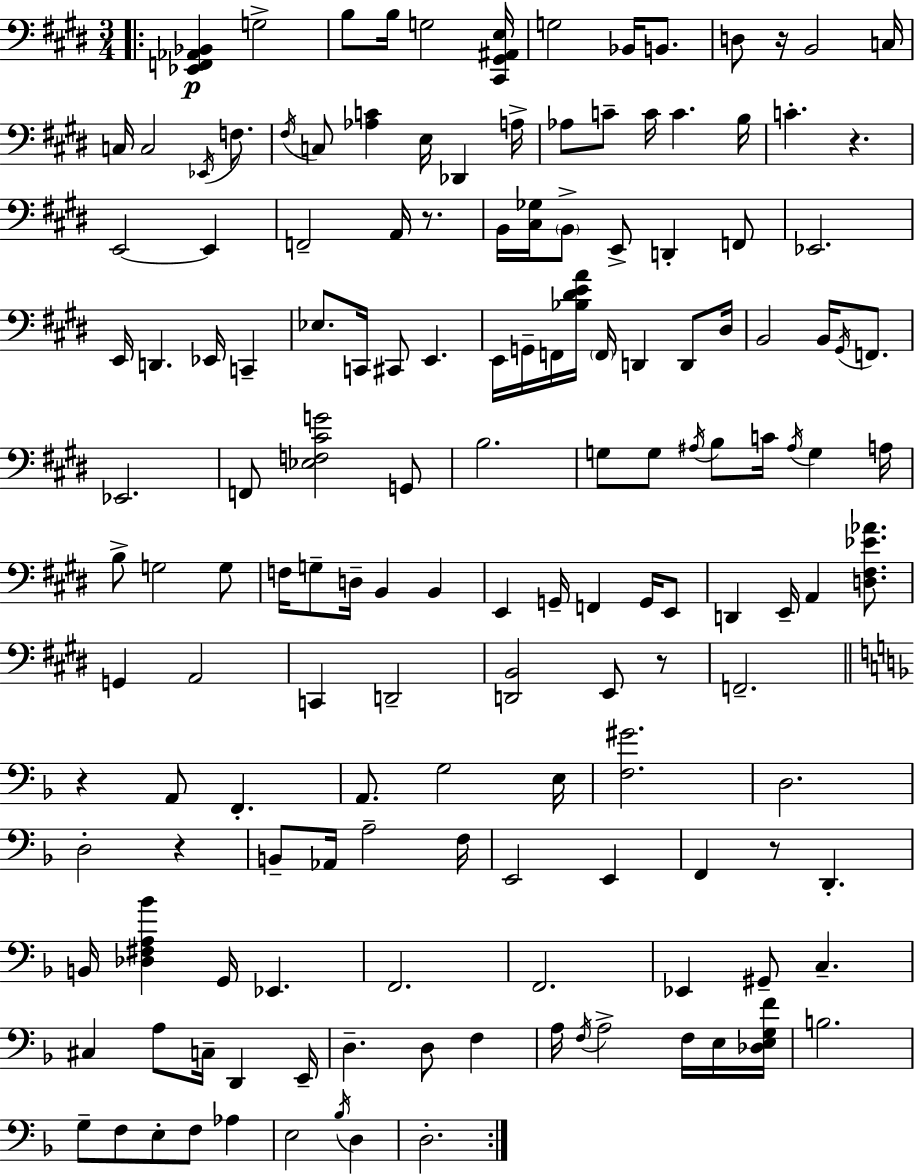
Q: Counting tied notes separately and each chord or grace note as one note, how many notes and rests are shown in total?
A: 152